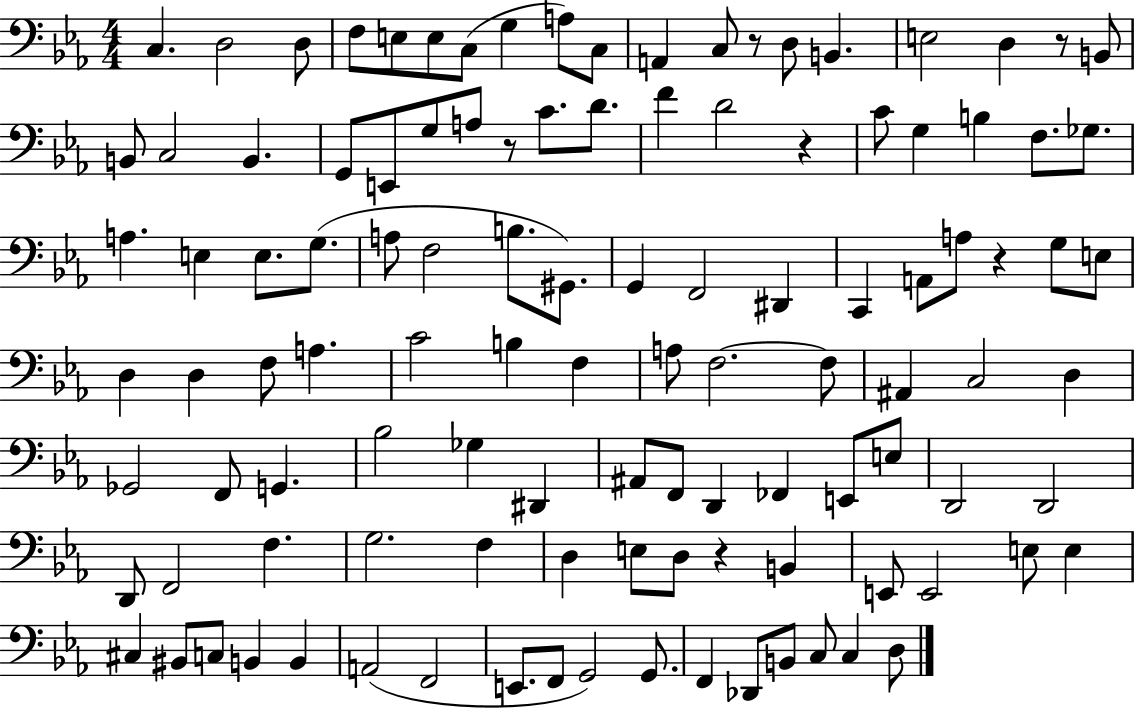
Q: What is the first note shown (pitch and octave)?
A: C3